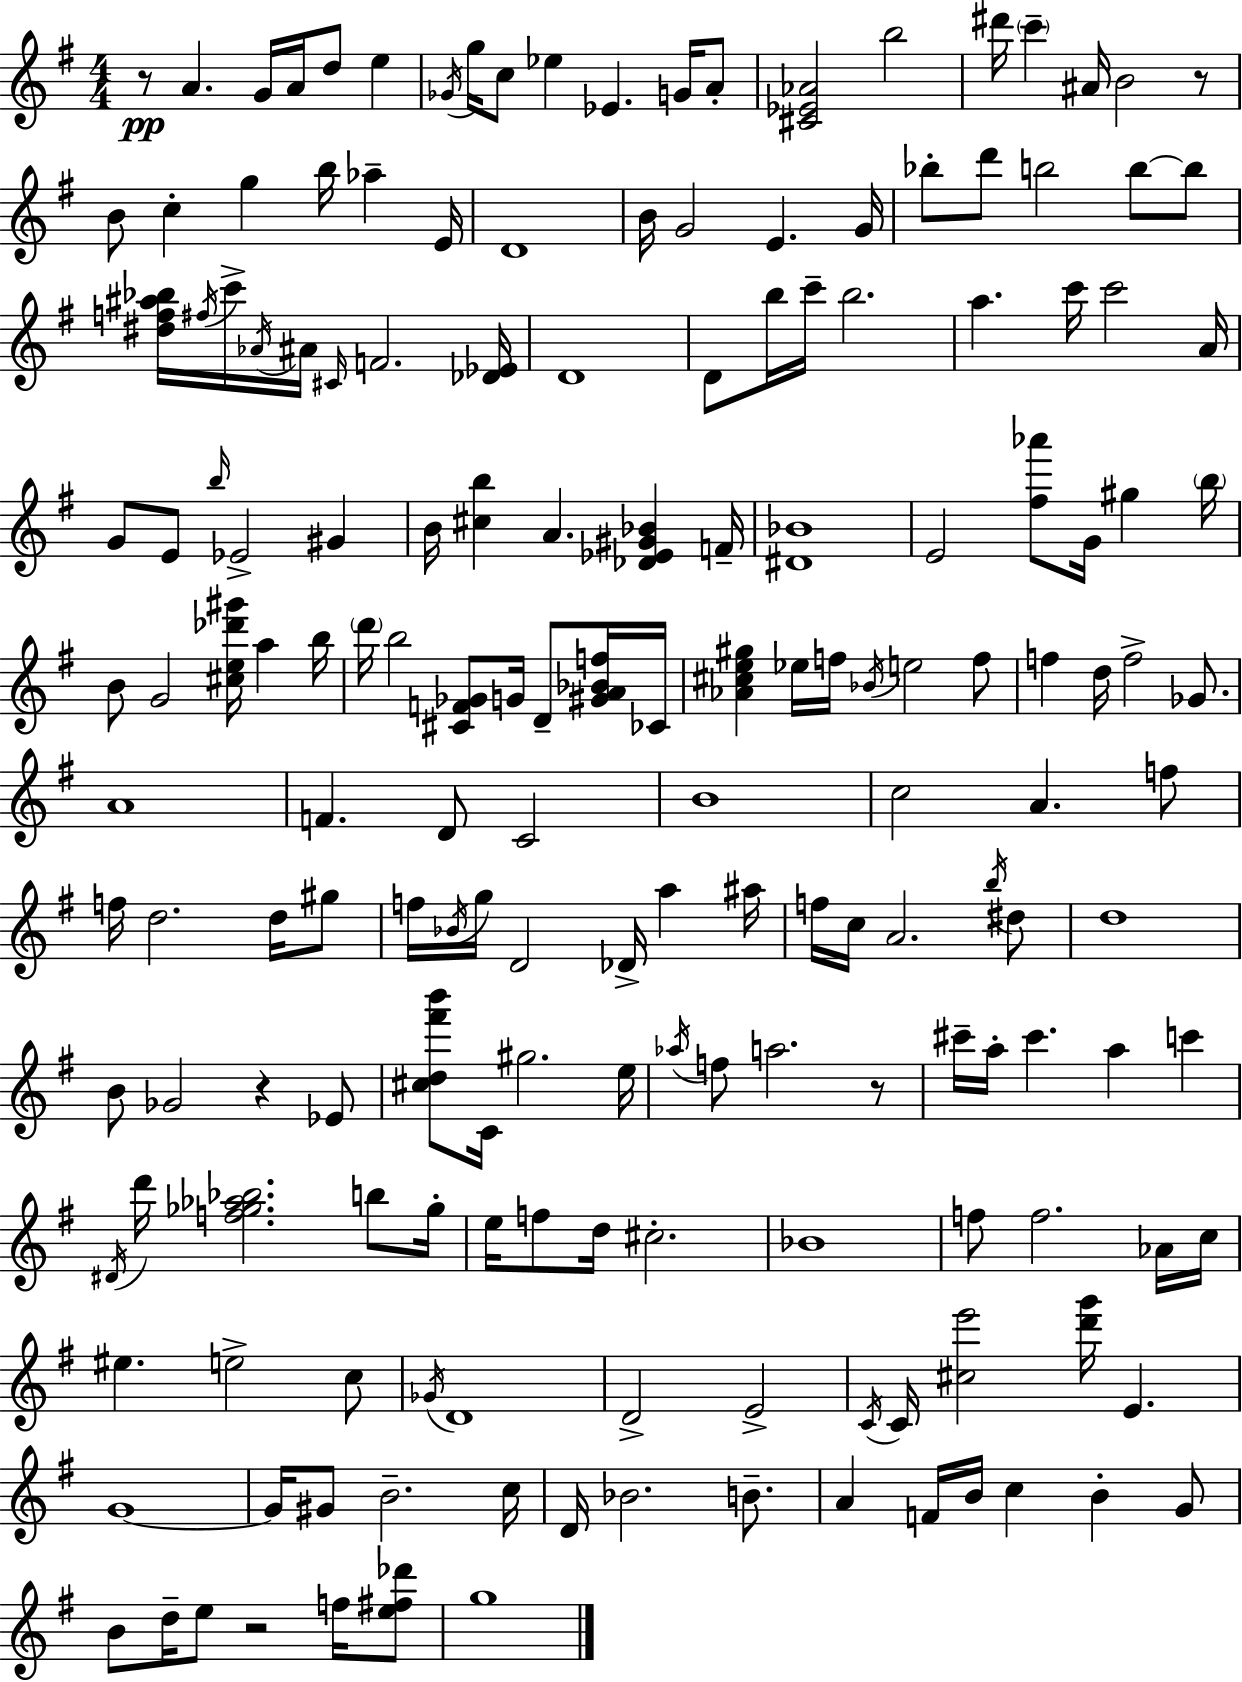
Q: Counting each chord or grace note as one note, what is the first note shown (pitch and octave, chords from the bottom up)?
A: A4